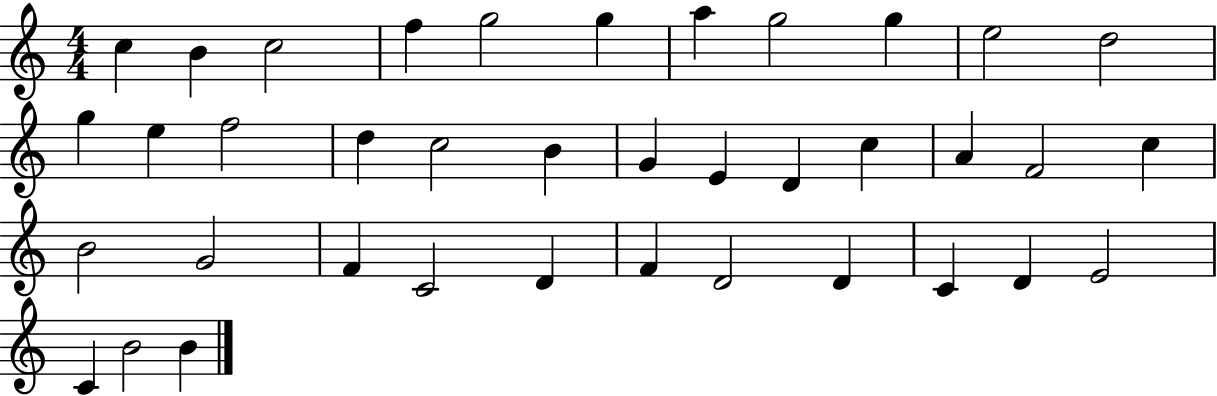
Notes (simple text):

C5/q B4/q C5/h F5/q G5/h G5/q A5/q G5/h G5/q E5/h D5/h G5/q E5/q F5/h D5/q C5/h B4/q G4/q E4/q D4/q C5/q A4/q F4/h C5/q B4/h G4/h F4/q C4/h D4/q F4/q D4/h D4/q C4/q D4/q E4/h C4/q B4/h B4/q